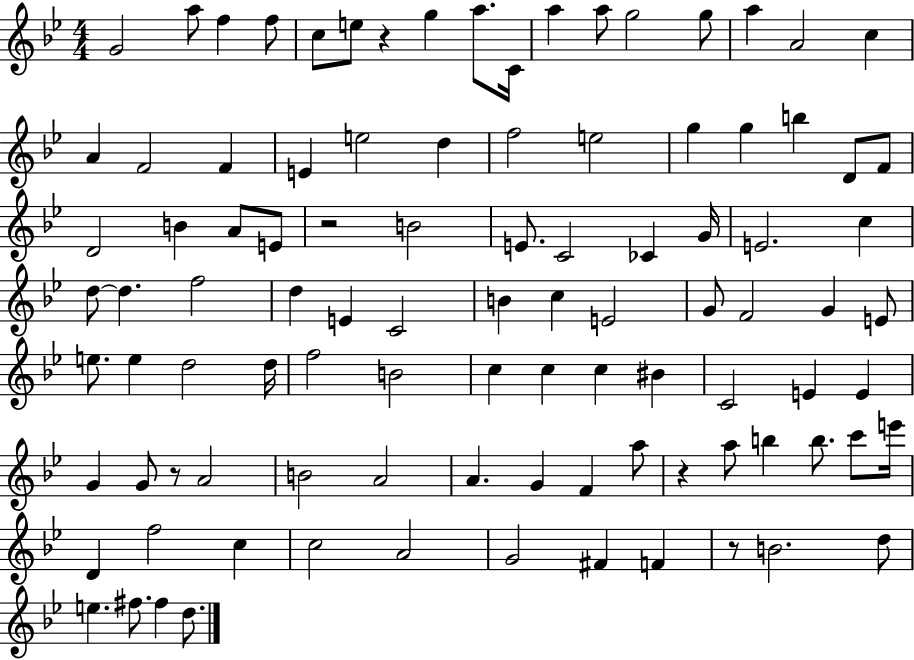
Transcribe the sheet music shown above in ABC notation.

X:1
T:
M:4/4
L:1/8
K:Bb
G4 a f2 f | c =e z2 g2 a3/2 C/2 | a2 a g4 g | a2 A4 c2 |
A2 F4 F2 | =E2 =e4 d2 | f4 =e4 | g2 g2 =b2 D F |
D4 =B2 A =E | z4 =B4 | =E3/2 C4 _C2 G/2 | =E6 c2 |
d- d3 f4 | d2 =E2 C4 | =B2 c2 =E4 | G F4 G2 =E |
=e3/2 =e2 d4 d/2 | f4 =B4 | c2 c2 c2 ^B2 | C4 =E2 =E2 |
G2 G z A4 | =B4 A4 | A3 G2 F2 a | z2 a =b2 =b3/2 c' =e'/2 |
D2 f4 c2 | c4 A4 | G4 ^F2 =F2 | z =B6 d |
=e3 ^f3/2 ^f2 d3/2 |]